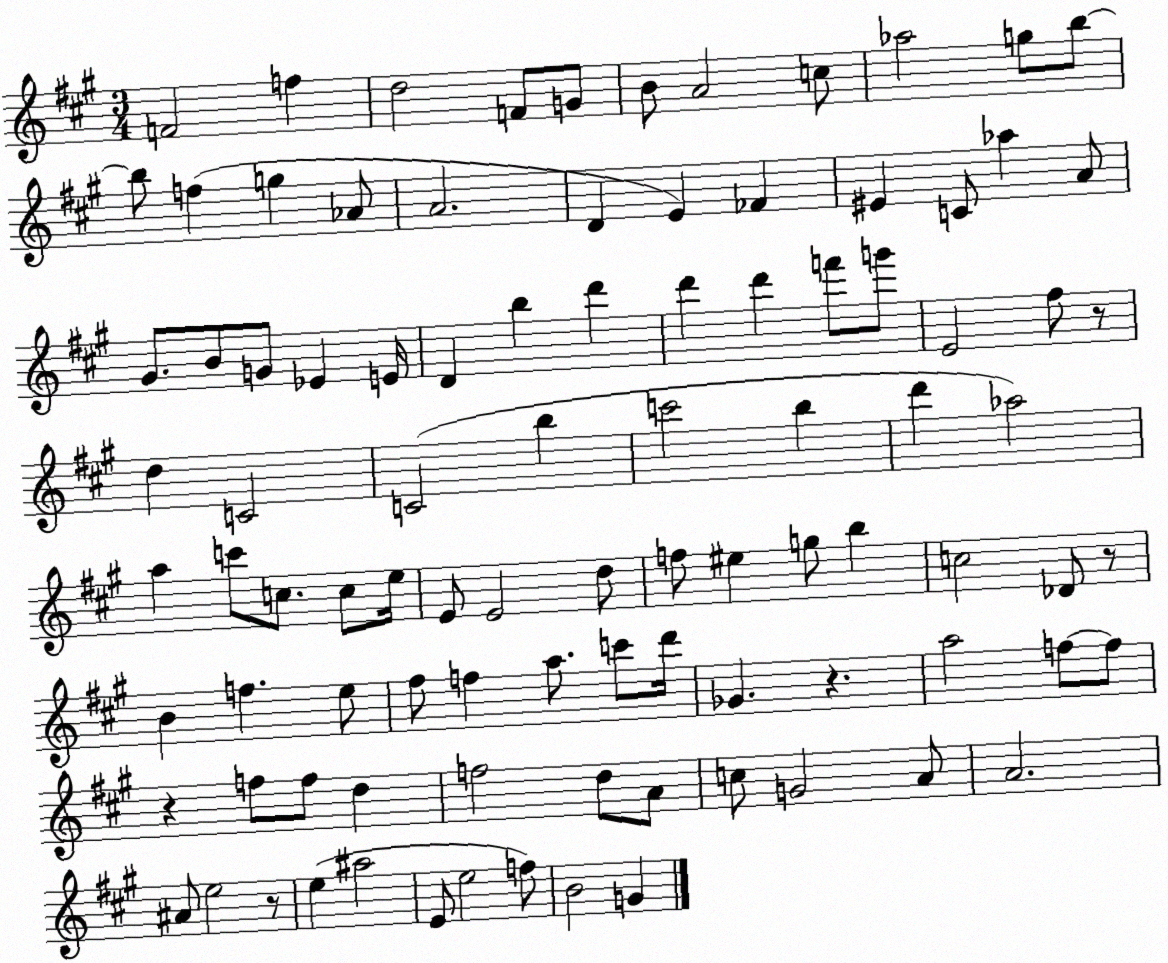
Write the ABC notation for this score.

X:1
T:
M:3/4
L:1/8
K:A
=F4 =f2 | d4 =F =G | B A4 =c | _a4 =g b- |
b (=f2 =g2 _A | A6 | D2 E2) _F2 | ^E2 =C _a2 =A |
G3/2 B =G _E2 =E/2 | D2 b2 d'2 | d'2 d'2 =f' =g' | E4 f z |
d2 =C4 | (=C4 b2 | =c'4 b2 | d'2 _a4) |
a2 =c' =c3/2 =c e/2 | E E4 d | =f ^e2 =g b2 | =c4 _D z |
B2 =f3 e | f =f2 a3/2 =c' d'/2 | _G3 z3 | a4 =f- =f |
z2 =f =f d2 | =f4 d A | =c =G4 A | A6 |
^A e4 z | (e2 ^a4 | E e4 =f) | B4 =G2 |]